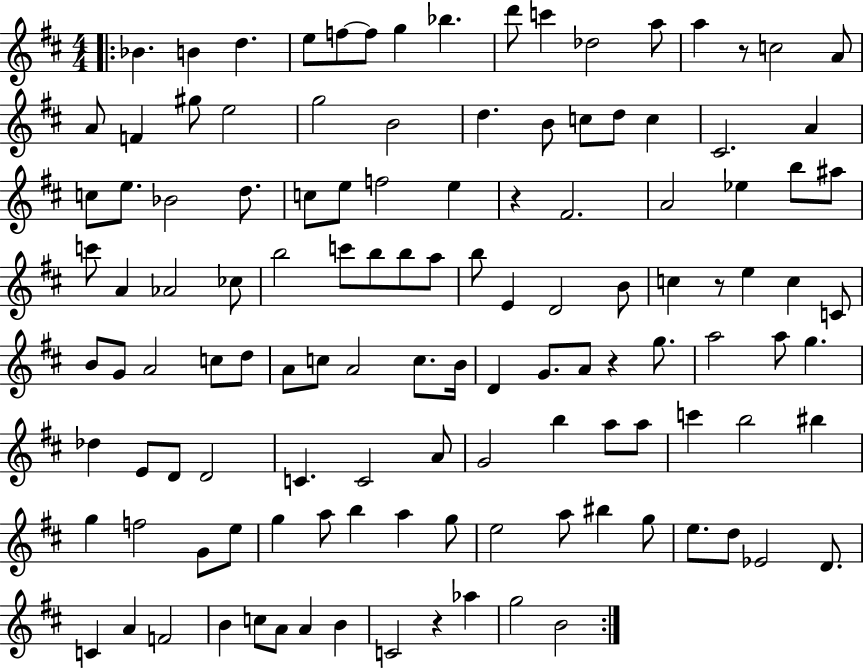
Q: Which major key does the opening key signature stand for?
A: D major